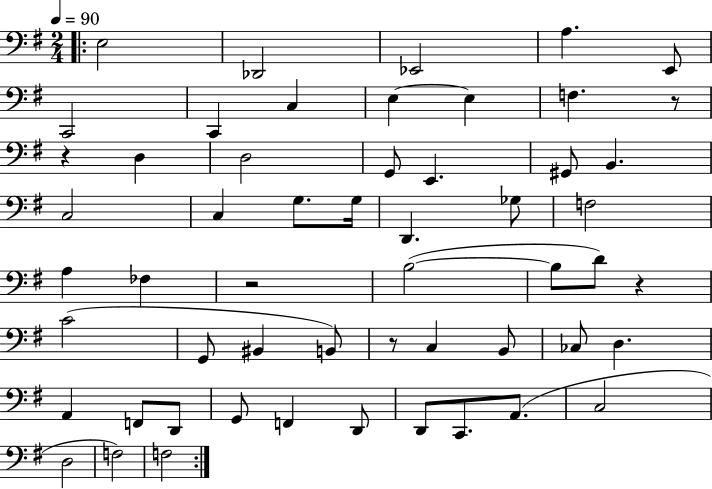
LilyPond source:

{
  \clef bass
  \numericTimeSignature
  \time 2/4
  \key g \major
  \tempo 4 = 90
  \repeat volta 2 { \bar ".|:" e2 | des,2 | ees,2 | a4. e,8 | \break c,2 | c,4 c4 | e4~ e4 | f4. r8 | \break r4 d4 | d2 | g,8 e,4. | gis,8 b,4. | \break c2 | c4 g8. g16 | d,4. ges8 | f2 | \break a4 fes4 | r2 | b2~( | b8 d'8) r4 | \break c'2( | g,8 bis,4 b,8) | r8 c4 b,8 | ces8 d4. | \break a,4 f,8 d,8 | g,8 f,4 d,8 | d,8 c,8. a,8.( | c2 | \break d2 | f2) | f2 | }
}